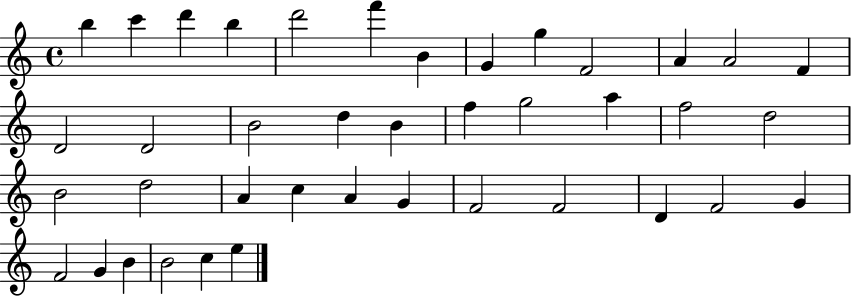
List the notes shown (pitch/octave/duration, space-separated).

B5/q C6/q D6/q B5/q D6/h F6/q B4/q G4/q G5/q F4/h A4/q A4/h F4/q D4/h D4/h B4/h D5/q B4/q F5/q G5/h A5/q F5/h D5/h B4/h D5/h A4/q C5/q A4/q G4/q F4/h F4/h D4/q F4/h G4/q F4/h G4/q B4/q B4/h C5/q E5/q